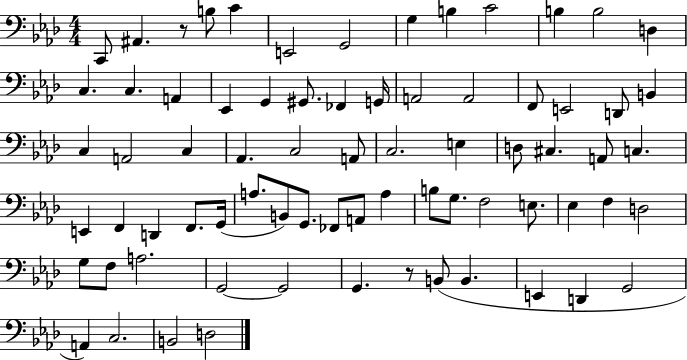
{
  \clef bass
  \numericTimeSignature
  \time 4/4
  \key aes \major
  c,8 ais,4. r8 b8 c'4 | e,2 g,2 | g4 b4 c'2 | b4 b2 d4 | \break c4. c4. a,4 | ees,4 g,4 gis,8. fes,4 g,16 | a,2 a,2 | f,8 e,2 d,8 b,4 | \break c4 a,2 c4 | aes,4. c2 a,8 | c2. e4 | d8 cis4. a,8 c4. | \break e,4 f,4 d,4 f,8. g,16( | a8. b,8) g,8. fes,8 a,8 a4 | b8 g8. f2 e8. | ees4 f4 d2 | \break g8 f8 a2. | g,2~ g,2 | g,4. r8 b,8( b,4. | e,4 d,4 g,2 | \break a,4) c2. | b,2 d2 | \bar "|."
}